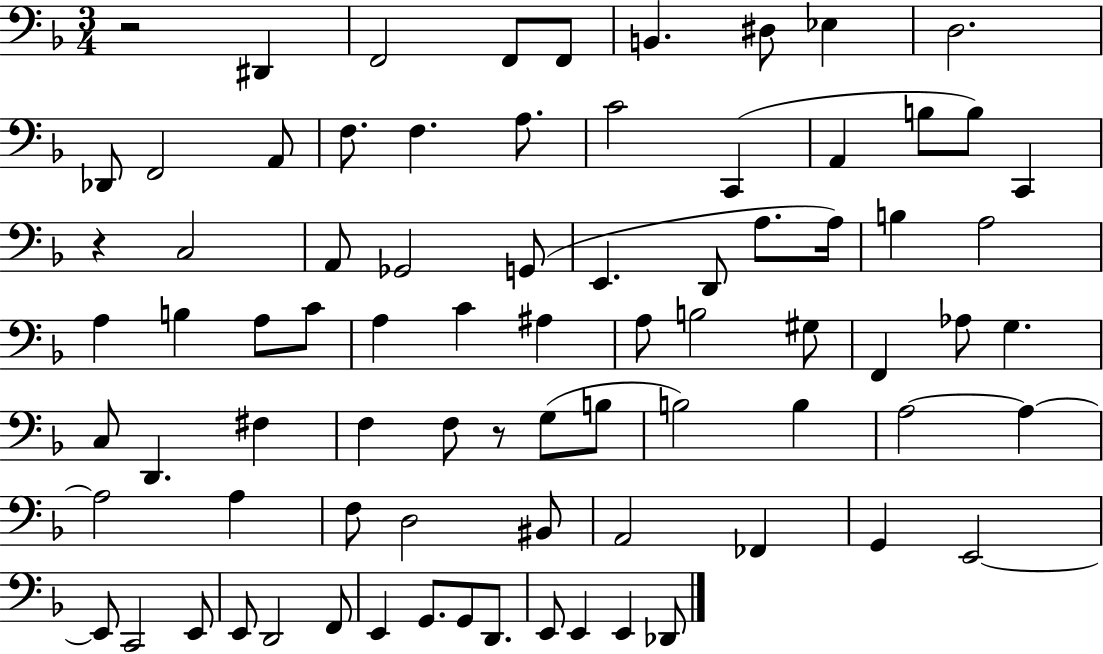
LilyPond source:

{
  \clef bass
  \numericTimeSignature
  \time 3/4
  \key f \major
  r2 dis,4 | f,2 f,8 f,8 | b,4. dis8 ees4 | d2. | \break des,8 f,2 a,8 | f8. f4. a8. | c'2 c,4( | a,4 b8 b8) c,4 | \break r4 c2 | a,8 ges,2 g,8( | e,4. d,8 a8. a16) | b4 a2 | \break a4 b4 a8 c'8 | a4 c'4 ais4 | a8 b2 gis8 | f,4 aes8 g4. | \break c8 d,4. fis4 | f4 f8 r8 g8( b8 | b2) b4 | a2~ a4~ | \break a2 a4 | f8 d2 bis,8 | a,2 fes,4 | g,4 e,2~ | \break e,8 c,2 e,8 | e,8 d,2 f,8 | e,4 g,8. g,8 d,8. | e,8 e,4 e,4 des,8 | \break \bar "|."
}